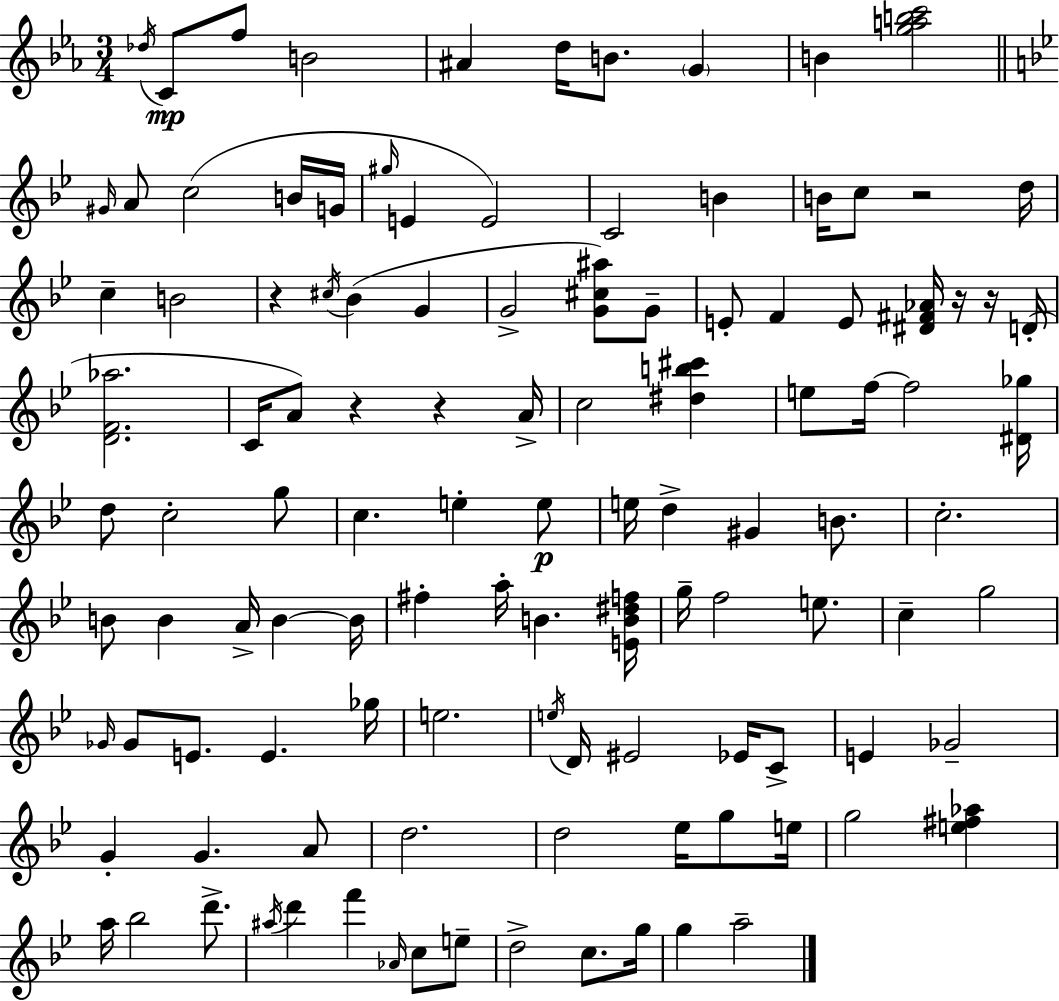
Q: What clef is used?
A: treble